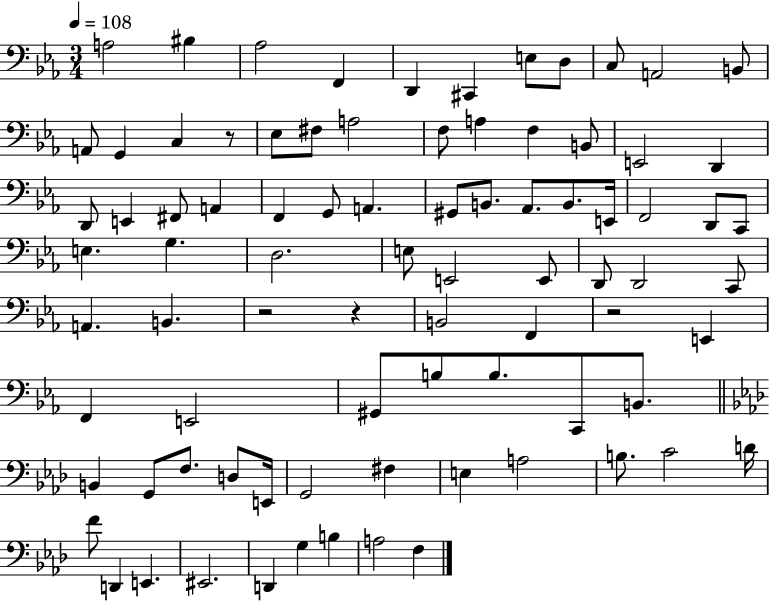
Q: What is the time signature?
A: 3/4